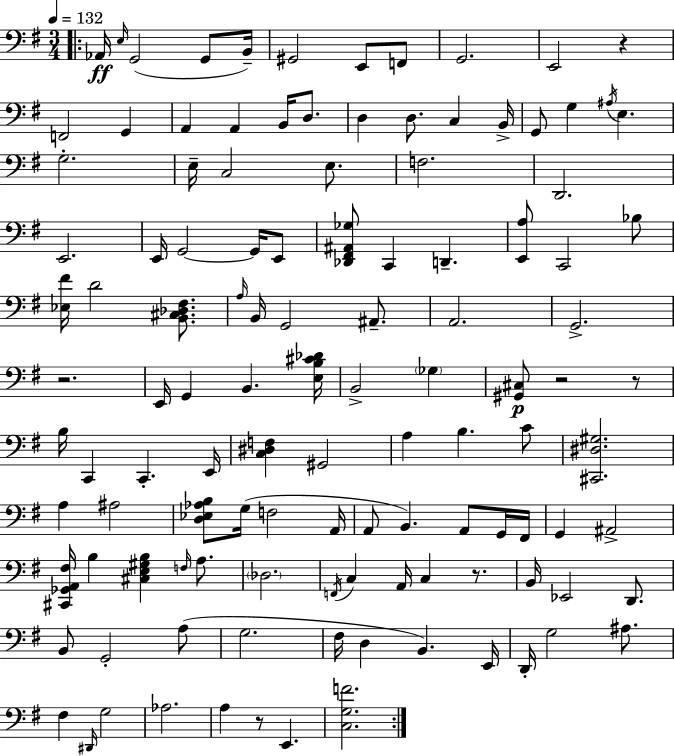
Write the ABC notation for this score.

X:1
T:
M:3/4
L:1/8
Q:1/4=132
K:Em clef=bass
|: !ff!_A,,/2 {E,/2} (G,,4 G,, !tenuto!B,,/2) | ^G,,4 E,, =F,, | G,,6 | E,,4 z2 |
=F,,4 G,,2 | A,,2 A,,2 B,,/2 D,3/2 | D,2 D,3/2 C,2 !accent!B,,/2 | G,, G,2 {/^A,/2} E,3 |
.G,6 | !tenuto!E,/2 C,4 E,3/2 | =F,6 | D,,6 |
E,,6 | E,,/2 G,,4- G,,/2 E,, | [_D,,F,,^A,,_G,] C,,2 !tenuto!=D,,3 | [E,,A,] C,,4 _B, |
[_E,F]/2 D4 [B,,^C,_D,F,]3/2 | {A,/2} B,,/2 G,,4 !tenuto!^A,,3/2 | A,,6 | !accent!G,,6 |
z6 | E,,/2 G,,2 B,,3 [E,B,^C_D]/2 | !accent!B,,4 _G,2 | !p![^G,,^C,] z4 z |
B,/2 C,,2 .C,,3 E,,/2 | [C,^D,=F,]2 ^G,,4 | A,2 B,3 C | [^C,,^D,^G,]6 |
A,2 ^A,4 | [D,_E,_A,B,] (G,/2 =F,4 =A,,/2 | A,, B,,3) A,, G,,/2 F,,/2 | G,,2 !accent!^A,,4 |
[^C,,_G,,A,,F,]/2 B,2 [^C,E,^G,B,]2 {=F,/2} A,3/2 | _D,6 | {/=F,,/2} C,2 A,,/2 C,2 z3/2 | B,,/2 _E,,4 D,,3/2 |
B,, .G,,4 (A, | G,6 | F,/2 D,2 B,,3) E,,/2 | .D,,/2 G,4 ^A,3/2 |
F,2 {^D,,/2} G,4 | _A,6 | A,2 z E,,3 | [C,G,=F]6 :|